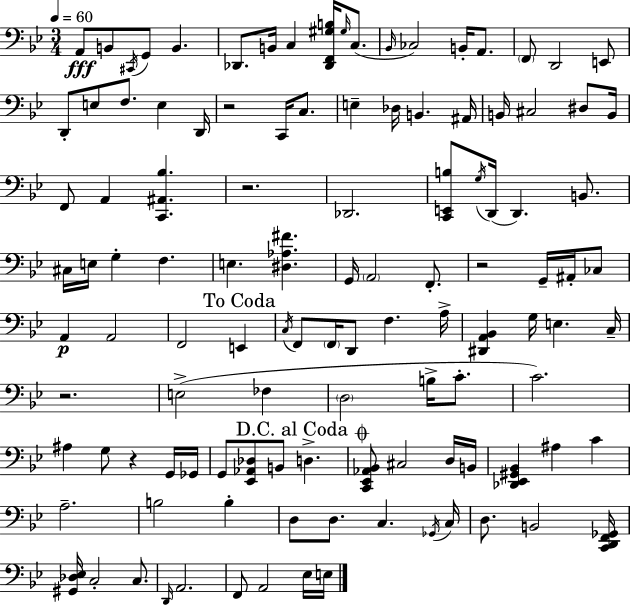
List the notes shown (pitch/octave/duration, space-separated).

A2/e B2/e {C#2/s} G2/e B2/q. Db2/e. B2/s C3/q [Db2,F2,G#3,B3]/s {G#3/s} C3/e. {Bb2/s} Cb3/h B2/s A2/e. F2/e D2/h E2/e D2/e E3/e F3/e. E3/q D2/s R/h C2/s C3/e. E3/q Db3/s B2/q. A#2/s B2/s C#3/h D#3/e B2/s F2/e A2/q [C2,A#2,Bb3]/q. R/h. Db2/h. [C2,E2,B3]/e {G3/s} D2/s D2/q. B2/e. C#3/s E3/s G3/q F3/q. E3/q. [D#3,Ab3,F#4]/q. G2/s A2/h F2/e. R/h G2/s A#2/s Cb3/e A2/q A2/h F2/h E2/q {C3/s} F2/e F2/s D2/e F3/q. A3/s [D#2,A2,Bb2]/q G3/s E3/q. C3/s R/h. E3/h Fb3/q D3/h B3/s C4/e. C4/h. A#3/q G3/e R/q G2/s Gb2/s G2/e [Eb2,Ab2,Db3]/e B2/e D3/q. [C2,Eb2,Ab2,Bb2]/e C#3/h D3/s B2/s [Db2,Eb2,G#2,Bb2]/q A#3/q C4/q A3/h. B3/h B3/q D3/e D3/e. C3/q. {Gb2/s} C3/s D3/e. B2/h [C2,D2,F2,Gb2]/s [G#2,Db3,Eb3]/s C3/h C3/e. {D2/s} A2/h. F2/e A2/h Eb3/s E3/s